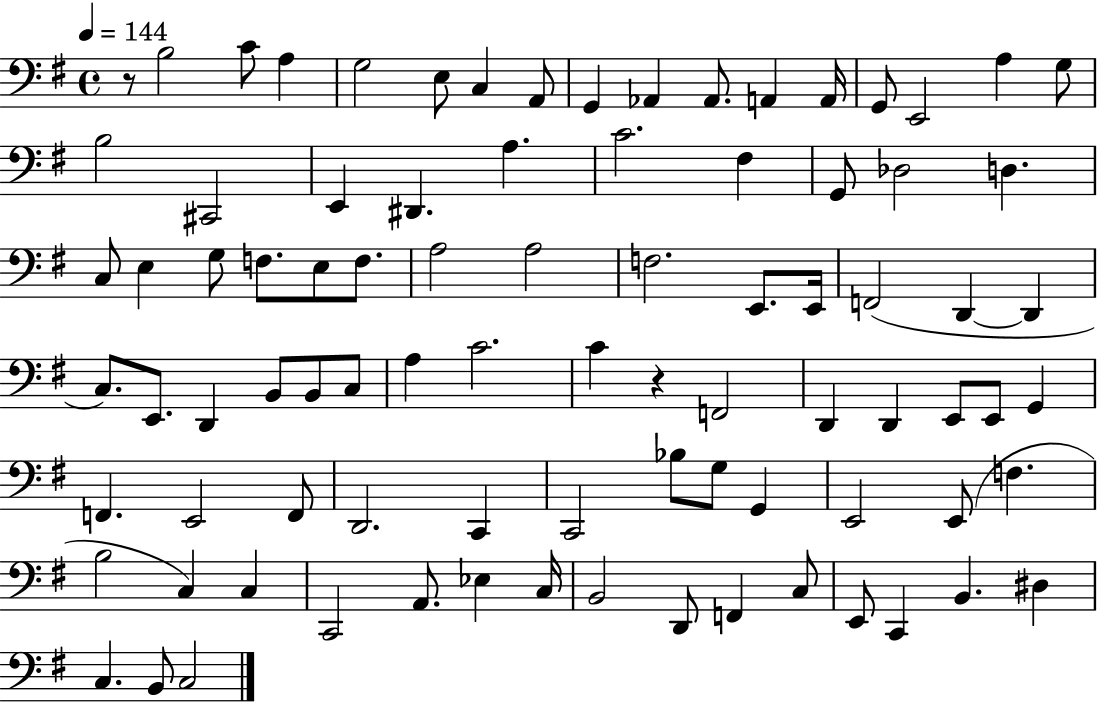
X:1
T:
M:C
L:1/8
Q:1/4=144
K:G clef=bass
z B,4 C A,2 | G,4 E, C,2 A,, | G,,2 _A,,2 _A,,3/2 =A,,2 =A,,/2 | G,, E,,4 A,2 G, |
B,4 ^C,,4 | E,,2 ^D,,3 A,3 | C6 F,2 | G,, _D,4 =D,3 |
C, E,2 G, =F,3/2 E, =F,3/2 | A,4 A,4 | =F,6 E,,3/2 E,,/2 | (=F,,4 D,,2- D,,2 |
C,3/2) E,,3/2 D,,2 B,, B,, C, | A,2 C6 | C2 z2 =F,,4 | D,,2 D,,2 E,, E,, G,,2 |
=F,,3 E,,4 =F,, | D,,6 C,,2 | C,,4 _B, G, G,,2 | E,,4 (E,, =F,3 |
B,4 C,2) C,2 | C,,4 A,,3/2 _E,2 C,/2 | B,,4 D,, =F,,2 C, | E,, C,,2 B,,3 ^D,2 |
C,3 B,, C,4 |]